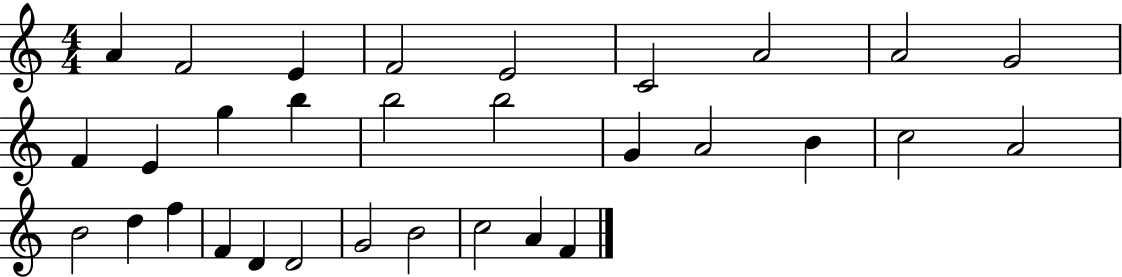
A4/q F4/h E4/q F4/h E4/h C4/h A4/h A4/h G4/h F4/q E4/q G5/q B5/q B5/h B5/h G4/q A4/h B4/q C5/h A4/h B4/h D5/q F5/q F4/q D4/q D4/h G4/h B4/h C5/h A4/q F4/q